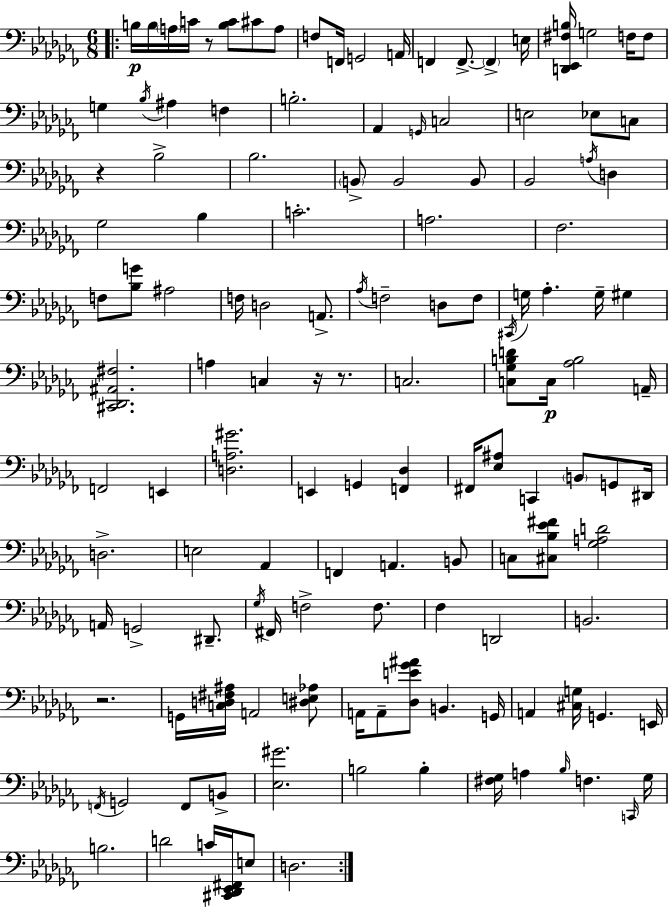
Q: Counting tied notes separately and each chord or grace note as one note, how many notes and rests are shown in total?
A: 134